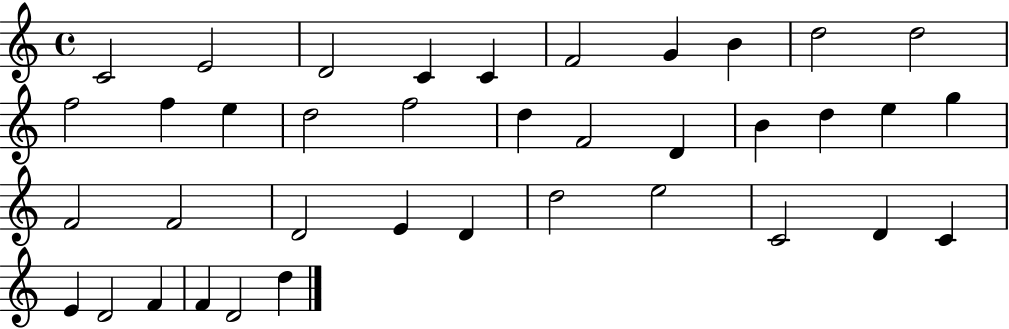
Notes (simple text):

C4/h E4/h D4/h C4/q C4/q F4/h G4/q B4/q D5/h D5/h F5/h F5/q E5/q D5/h F5/h D5/q F4/h D4/q B4/q D5/q E5/q G5/q F4/h F4/h D4/h E4/q D4/q D5/h E5/h C4/h D4/q C4/q E4/q D4/h F4/q F4/q D4/h D5/q